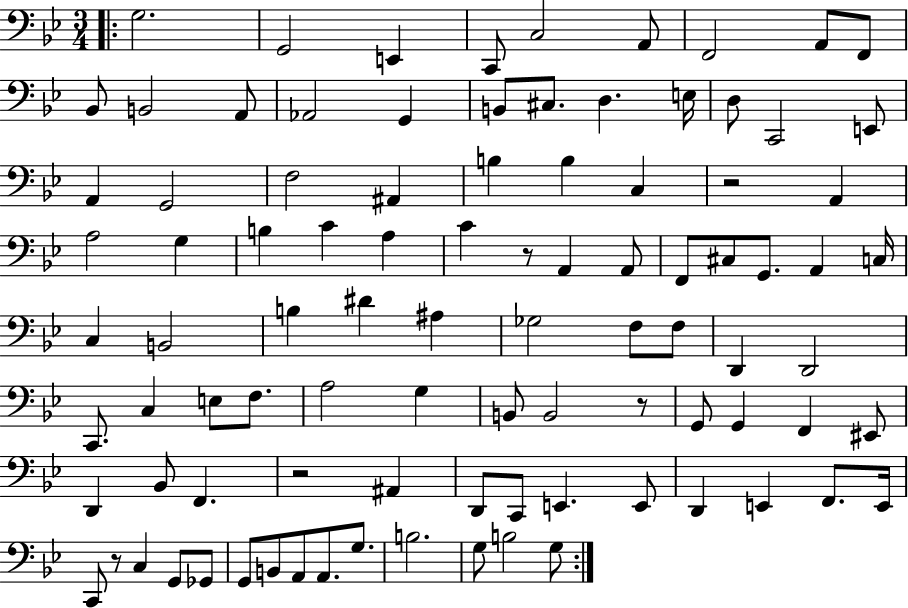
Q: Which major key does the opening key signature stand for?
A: Bb major